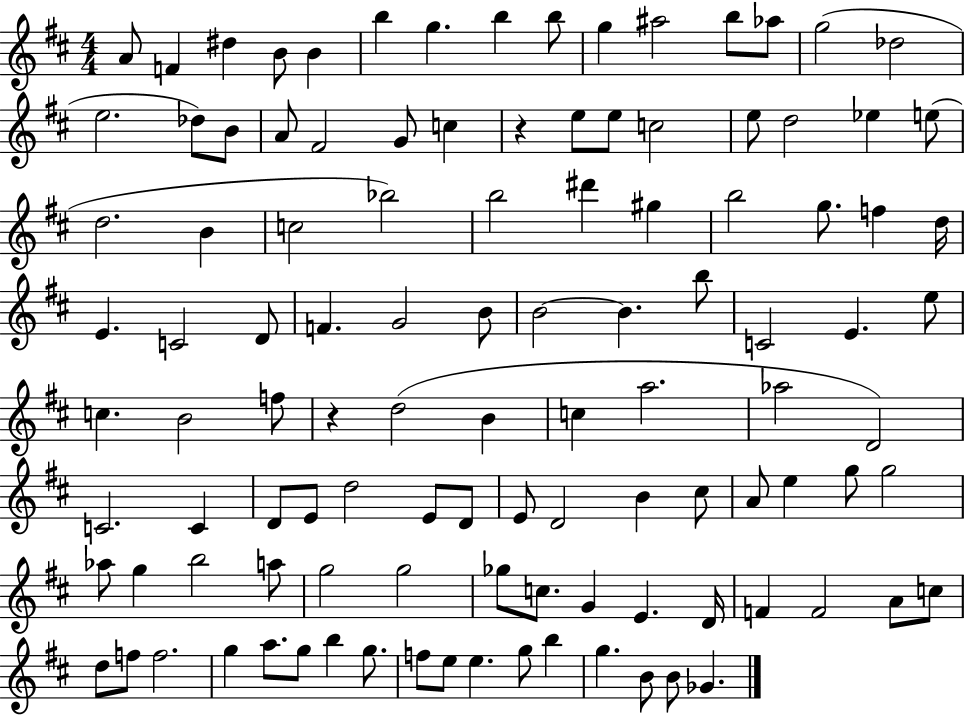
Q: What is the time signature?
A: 4/4